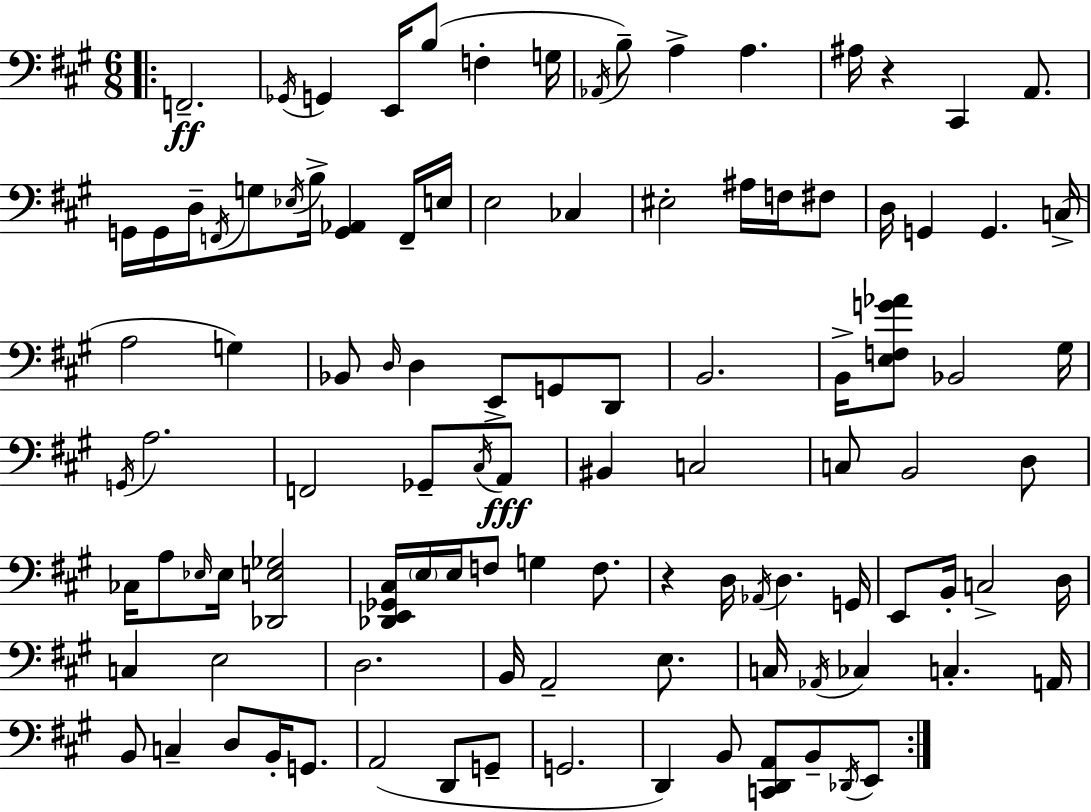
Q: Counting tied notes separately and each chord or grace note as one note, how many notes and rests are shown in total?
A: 105